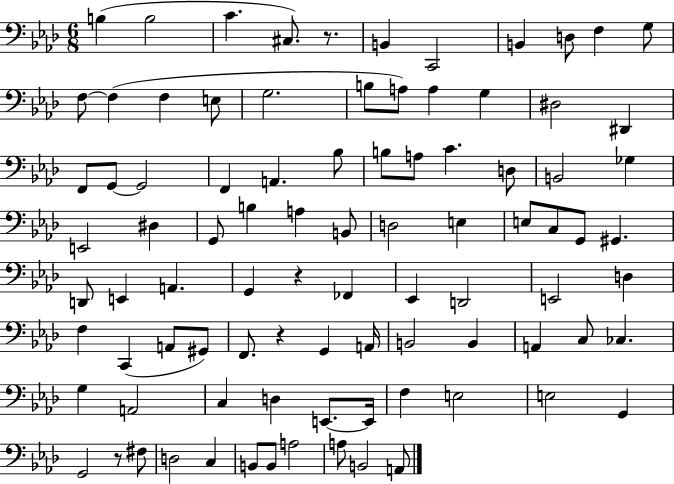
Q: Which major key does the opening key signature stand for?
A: Ab major